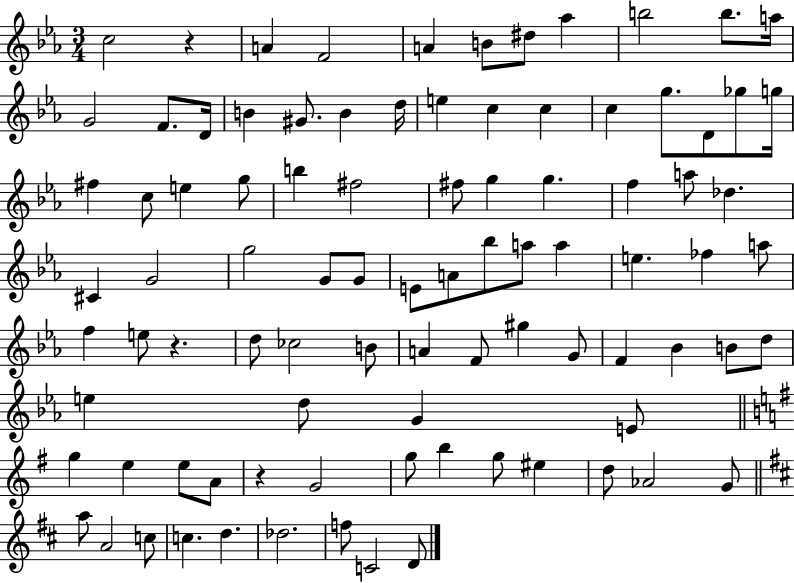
{
  \clef treble
  \numericTimeSignature
  \time 3/4
  \key ees \major
  c''2 r4 | a'4 f'2 | a'4 b'8 dis''8 aes''4 | b''2 b''8. a''16 | \break g'2 f'8. d'16 | b'4 gis'8. b'4 d''16 | e''4 c''4 c''4 | c''4 g''8. d'8 ges''8 g''16 | \break fis''4 c''8 e''4 g''8 | b''4 fis''2 | fis''8 g''4 g''4. | f''4 a''8 des''4. | \break cis'4 g'2 | g''2 g'8 g'8 | e'8 a'8 bes''8 a''8 a''4 | e''4. fes''4 a''8 | \break f''4 e''8 r4. | d''8 ces''2 b'8 | a'4 f'8 gis''4 g'8 | f'4 bes'4 b'8 d''8 | \break e''4 d''8 g'4 e'8 | \bar "||" \break \key g \major g''4 e''4 e''8 a'8 | r4 g'2 | g''8 b''4 g''8 eis''4 | d''8 aes'2 g'8 | \break \bar "||" \break \key d \major a''8 a'2 c''8 | c''4. d''4. | des''2. | f''8 c'2 d'8 | \break \bar "|."
}